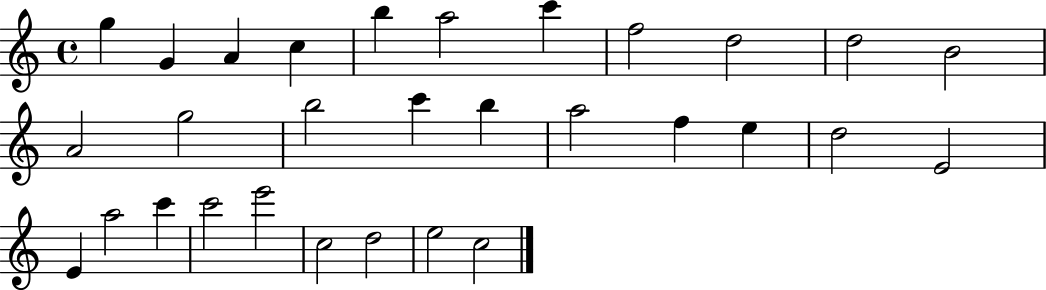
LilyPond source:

{
  \clef treble
  \time 4/4
  \defaultTimeSignature
  \key c \major
  g''4 g'4 a'4 c''4 | b''4 a''2 c'''4 | f''2 d''2 | d''2 b'2 | \break a'2 g''2 | b''2 c'''4 b''4 | a''2 f''4 e''4 | d''2 e'2 | \break e'4 a''2 c'''4 | c'''2 e'''2 | c''2 d''2 | e''2 c''2 | \break \bar "|."
}